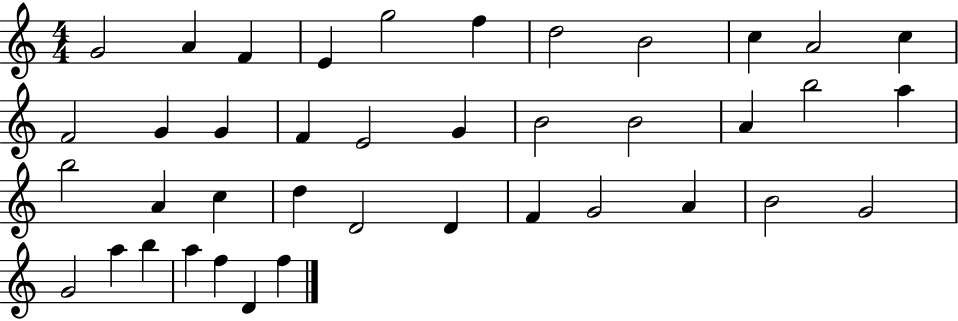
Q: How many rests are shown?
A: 0